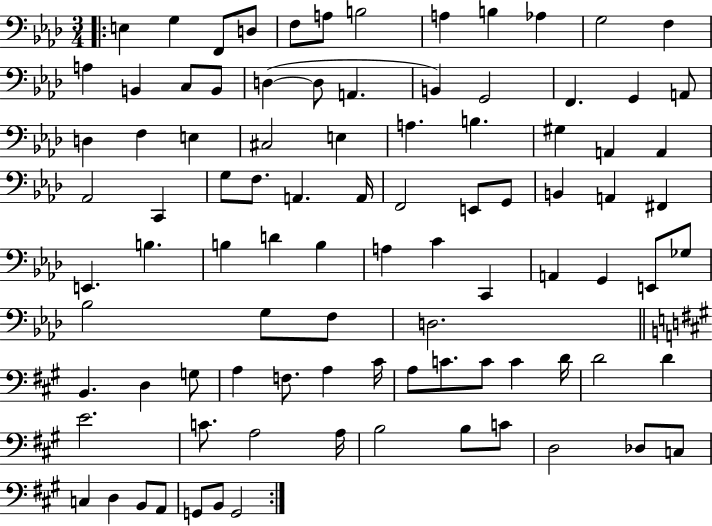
E3/q G3/q F2/e D3/e F3/e A3/e B3/h A3/q B3/q Ab3/q G3/h F3/q A3/q B2/q C3/e B2/e D3/q D3/e A2/q. B2/q G2/h F2/q. G2/q A2/e D3/q F3/q E3/q C#3/h E3/q A3/q. B3/q. G#3/q A2/q A2/q Ab2/h C2/q G3/e F3/e. A2/q. A2/s F2/h E2/e G2/e B2/q A2/q F#2/q E2/q. B3/q. B3/q D4/q B3/q A3/q C4/q C2/q A2/q G2/q E2/e Gb3/e Bb3/h G3/e F3/e D3/h. B2/q. D3/q G3/e A3/q F3/e. A3/q C#4/s A3/e C4/e. C4/e C4/q D4/s D4/h D4/q E4/h. C4/e. A3/h A3/s B3/h B3/e C4/e D3/h Db3/e C3/e C3/q D3/q B2/e A2/e G2/e B2/e G2/h